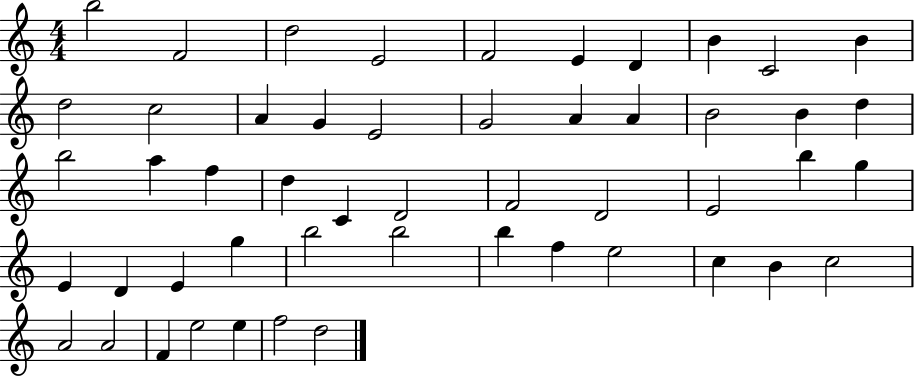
B5/h F4/h D5/h E4/h F4/h E4/q D4/q B4/q C4/h B4/q D5/h C5/h A4/q G4/q E4/h G4/h A4/q A4/q B4/h B4/q D5/q B5/h A5/q F5/q D5/q C4/q D4/h F4/h D4/h E4/h B5/q G5/q E4/q D4/q E4/q G5/q B5/h B5/h B5/q F5/q E5/h C5/q B4/q C5/h A4/h A4/h F4/q E5/h E5/q F5/h D5/h